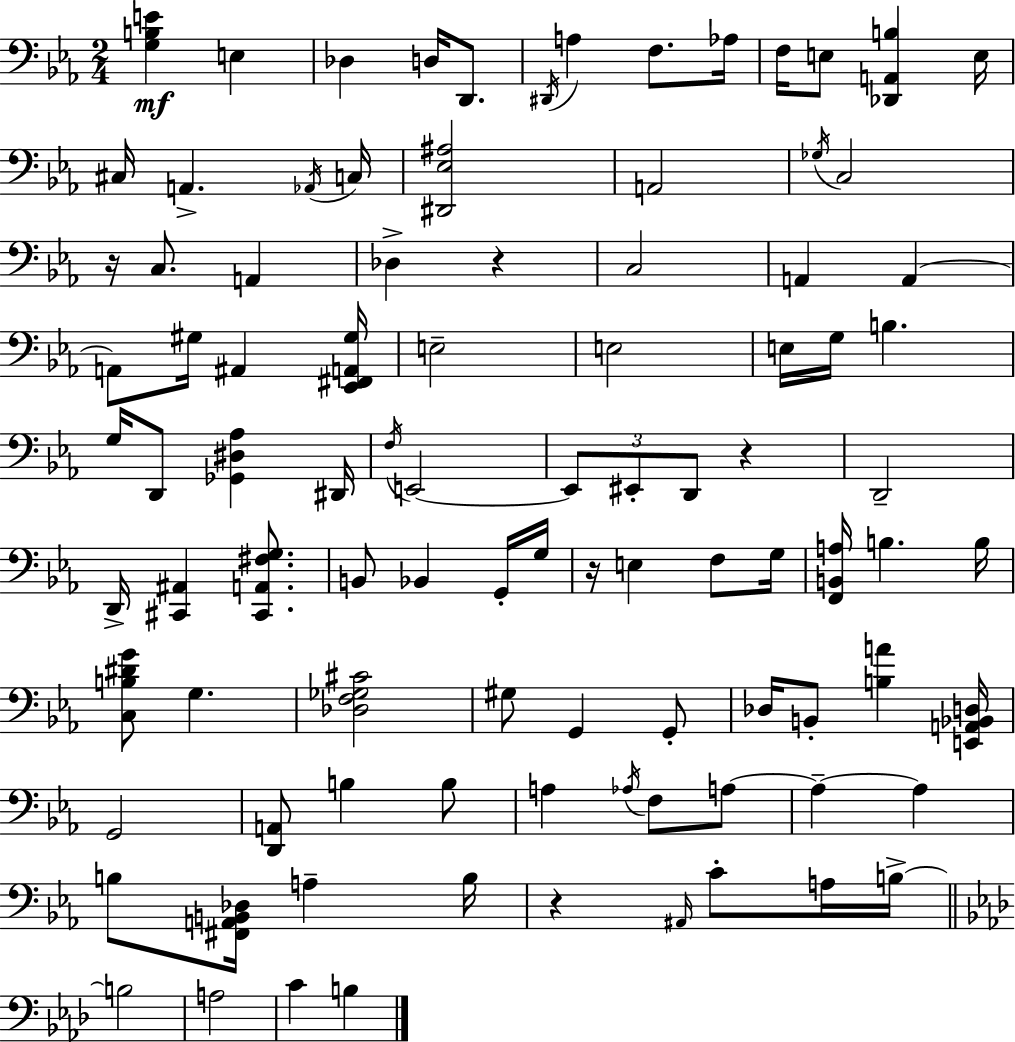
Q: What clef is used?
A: bass